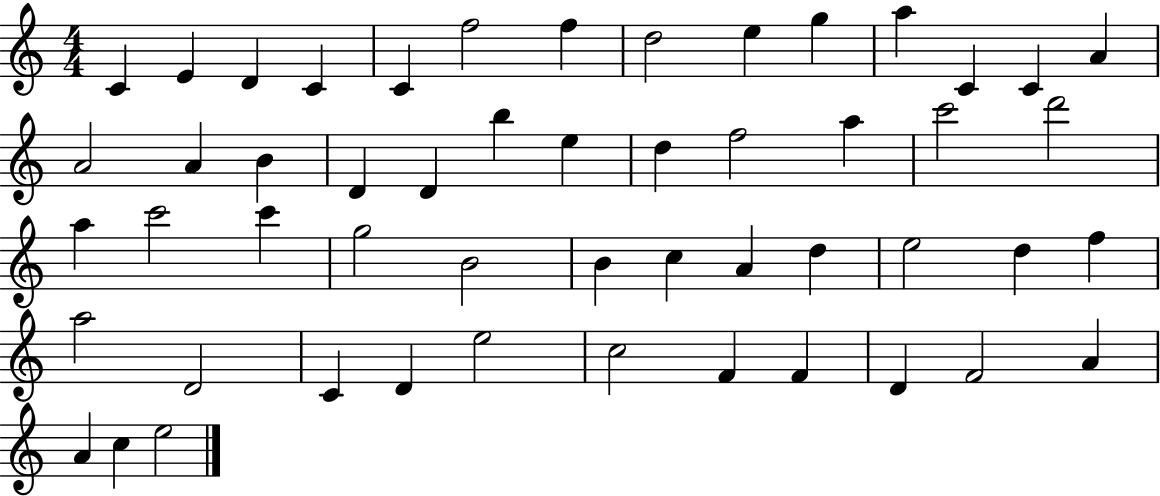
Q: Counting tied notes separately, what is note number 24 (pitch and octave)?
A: A5